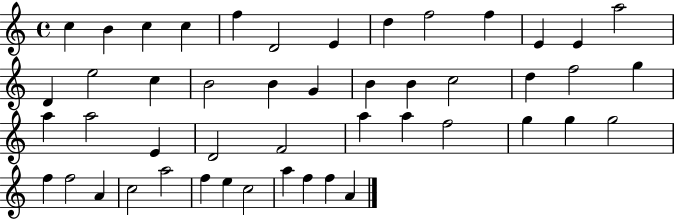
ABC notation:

X:1
T:
M:C
L:1/8
K:C
c2 B2 c2 c2 | f2 D4 E2 | d2 f4 f2 | E2 E2 a4 |
D2 e4 c2 | B4 B2 G2 | B2 B2 c4 | d2 f4 g2 |
a2 a4 E2 | D4 F4 | a2 a2 f4 | g2 g2 g4 |
f2 f4 A2 | c4 a4 | f2 e2 c4 | a2 f2 f2 A2 |]